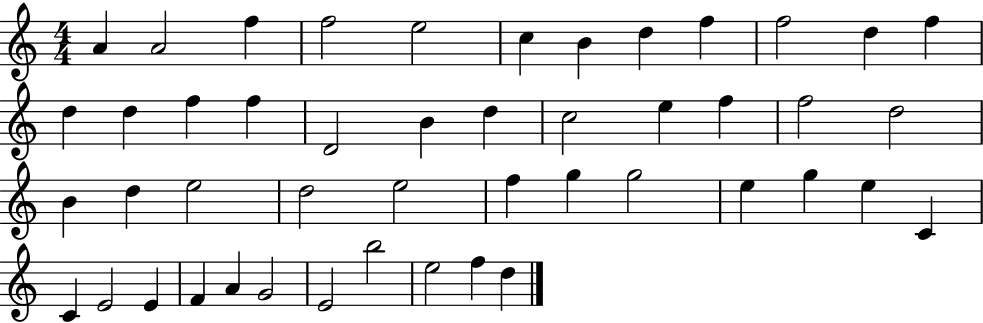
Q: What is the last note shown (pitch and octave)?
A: D5